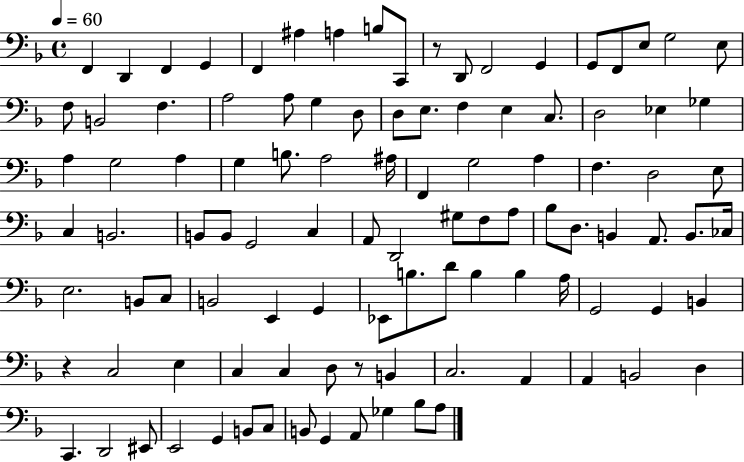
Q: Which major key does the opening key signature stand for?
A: F major